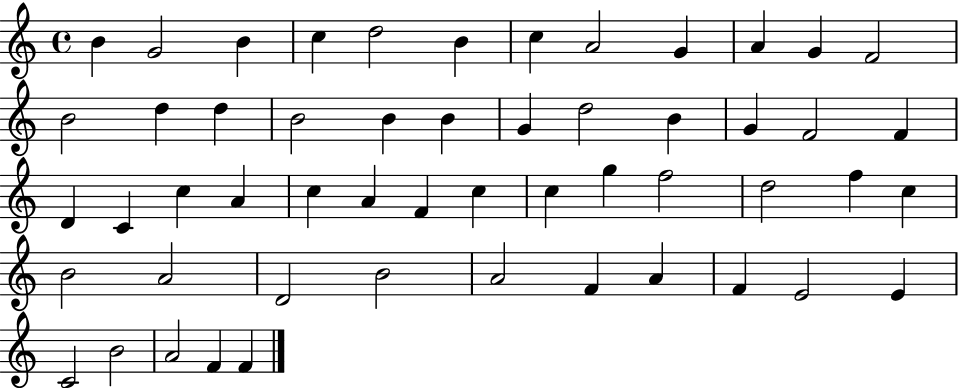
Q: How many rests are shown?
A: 0